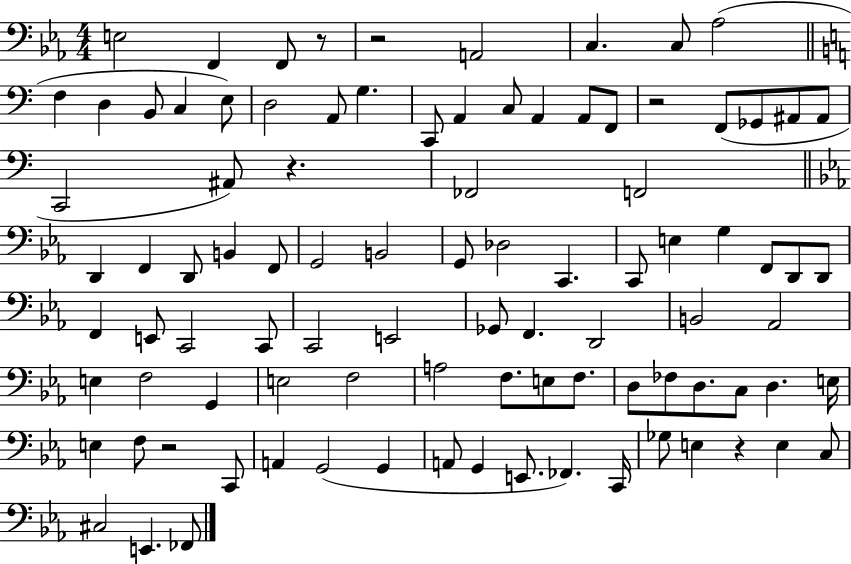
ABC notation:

X:1
T:
M:4/4
L:1/8
K:Eb clef=bass
=E,4 F,,2 F,, z | z4 =A,,4 | C,3 C, (A,4 ||
K:C clef=bass
F,2 D,2 B,, C,2 E,) | D,4 A,, G,3 | C,, A,,2 C, A,,2 A,, F,, | z4 (F,, _G,, ^A,, ^A,, |
C,,4 ^A,,) z3 | _F,,4 =F,,4 ||
K:Cm clef=bass
D,,2 F,,2 D,, =B,,2 F,, | G,,4 =B,,4 | G,, _D,4 C,,3 | C,, =E,2 G,2 F,, D,, D,, |
F,,2 =E,, C,,4 C,, | C,,4 =E,,4 | _G,, F,,3 D,,4 | =B,,4 A,,4 |
=E,2 F,4 G,,2 | =E,4 F,4 | =A,4 F,3/2 =E, F,3/2 | D, _F, D,3/2 C, D,3 =E,/2 |
=E,2 F, z4 C,, | =A,,2 (G,,4 G,,2 | =A,, G,,2 =E,,3/2 _F,,3) C,,/2 | _G, =E,2 z2 =E,2 C, |
^C,4 =E,,3 _F,, |]